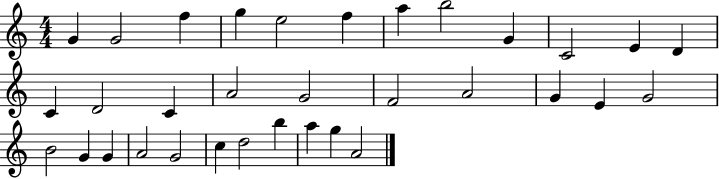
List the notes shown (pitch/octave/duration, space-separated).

G4/q G4/h F5/q G5/q E5/h F5/q A5/q B5/h G4/q C4/h E4/q D4/q C4/q D4/h C4/q A4/h G4/h F4/h A4/h G4/q E4/q G4/h B4/h G4/q G4/q A4/h G4/h C5/q D5/h B5/q A5/q G5/q A4/h